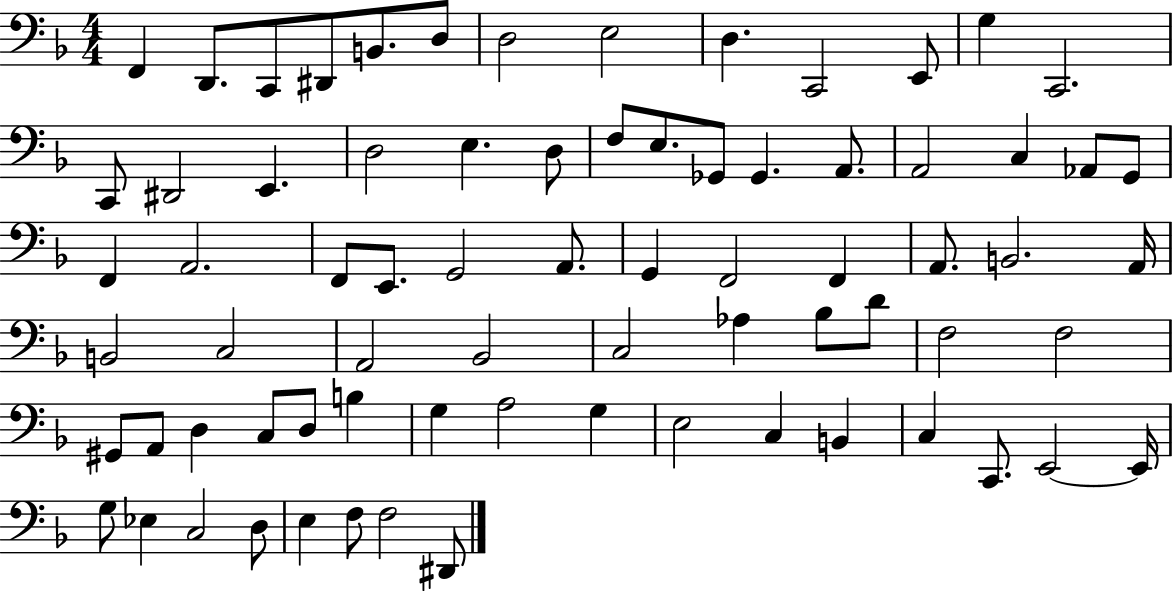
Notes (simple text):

F2/q D2/e. C2/e D#2/e B2/e. D3/e D3/h E3/h D3/q. C2/h E2/e G3/q C2/h. C2/e D#2/h E2/q. D3/h E3/q. D3/e F3/e E3/e. Gb2/e Gb2/q. A2/e. A2/h C3/q Ab2/e G2/e F2/q A2/h. F2/e E2/e. G2/h A2/e. G2/q F2/h F2/q A2/e. B2/h. A2/s B2/h C3/h A2/h Bb2/h C3/h Ab3/q Bb3/e D4/e F3/h F3/h G#2/e A2/e D3/q C3/e D3/e B3/q G3/q A3/h G3/q E3/h C3/q B2/q C3/q C2/e. E2/h E2/s G3/e Eb3/q C3/h D3/e E3/q F3/e F3/h D#2/e